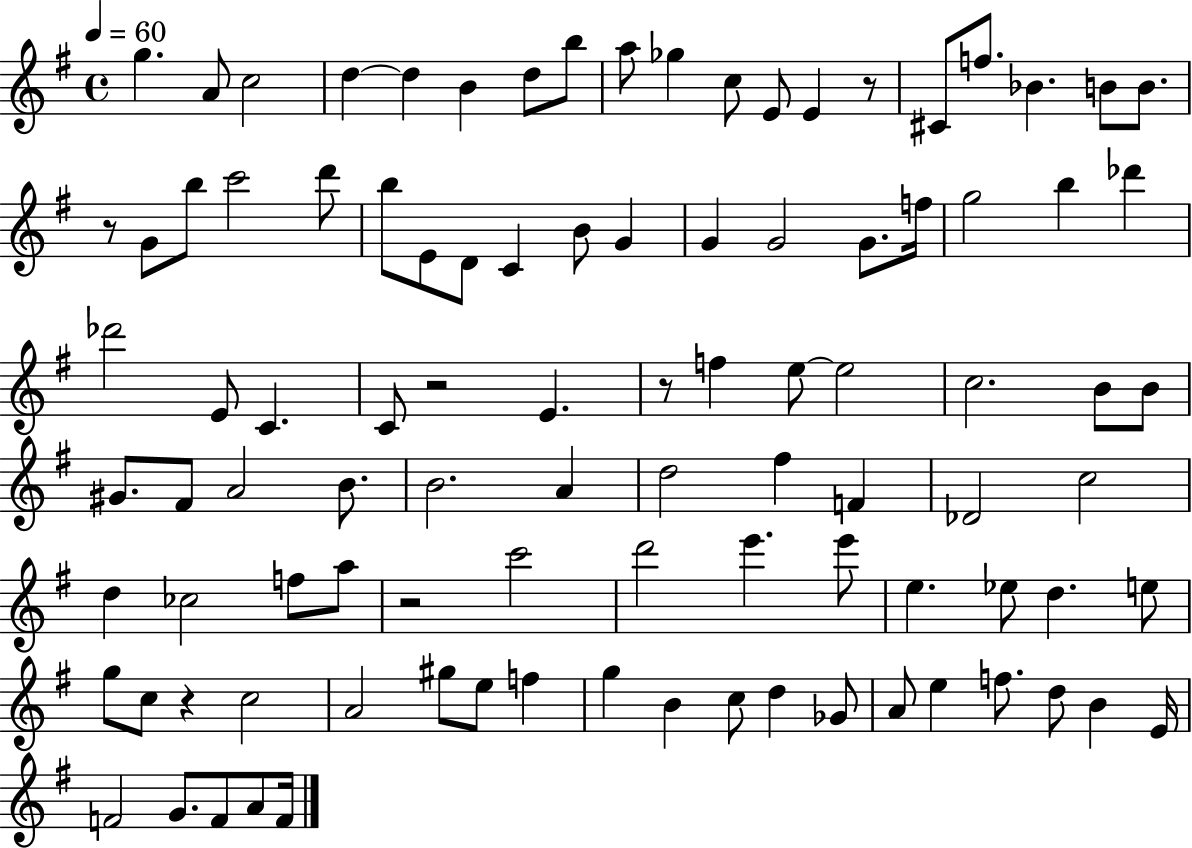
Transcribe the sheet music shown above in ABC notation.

X:1
T:
M:C
L:1/8
Q:1/4=60
K:G
g3 A c4 | d2- d2 B2 d b | a _g2 c E E2 z | ^C =f3/2 _B3 =B =B3/2 |
z G b c'4 d' | b E D C2 B G2 | G2 G4 G3/2 =f/2 | g4 b2 _d'2 |
_d'4 E C3 | C z4 E3 | z =f2 e- e4 | c6 B B |
^G3/2 F A4 B3/2 | B6 A2 | d4 f2 =F2 | _D4 c4 |
d2 _c4 =f a | z4 c'4 | d'4 e'3 e' | e3 _e d3 =e |
g c z2 c4 | A4 ^g e =f2 | g2 B2 c d2 _G | A e2 =f3/2 d B2 E/2 |
=F4 G3/2 =F A =F/2 |]